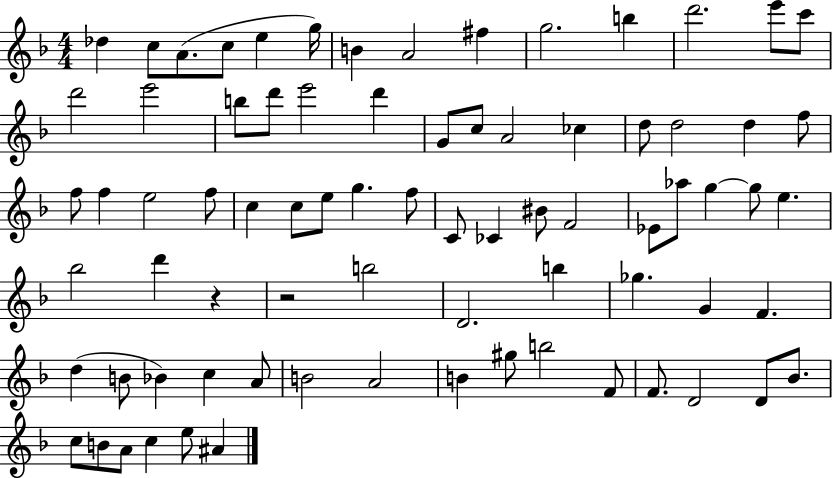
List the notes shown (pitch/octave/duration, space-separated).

Db5/q C5/e A4/e. C5/e E5/q G5/s B4/q A4/h F#5/q G5/h. B5/q D6/h. E6/e C6/e D6/h E6/h B5/e D6/e E6/h D6/q G4/e C5/e A4/h Cb5/q D5/e D5/h D5/q F5/e F5/e F5/q E5/h F5/e C5/q C5/e E5/e G5/q. F5/e C4/e Cb4/q B#4/e F4/h Eb4/e Ab5/e G5/q G5/e E5/q. Bb5/h D6/q R/q R/h B5/h D4/h. B5/q Gb5/q. G4/q F4/q. D5/q B4/e Bb4/q C5/q A4/e B4/h A4/h B4/q G#5/e B5/h F4/e F4/e. D4/h D4/e Bb4/e. C5/e B4/e A4/e C5/q E5/e A#4/q